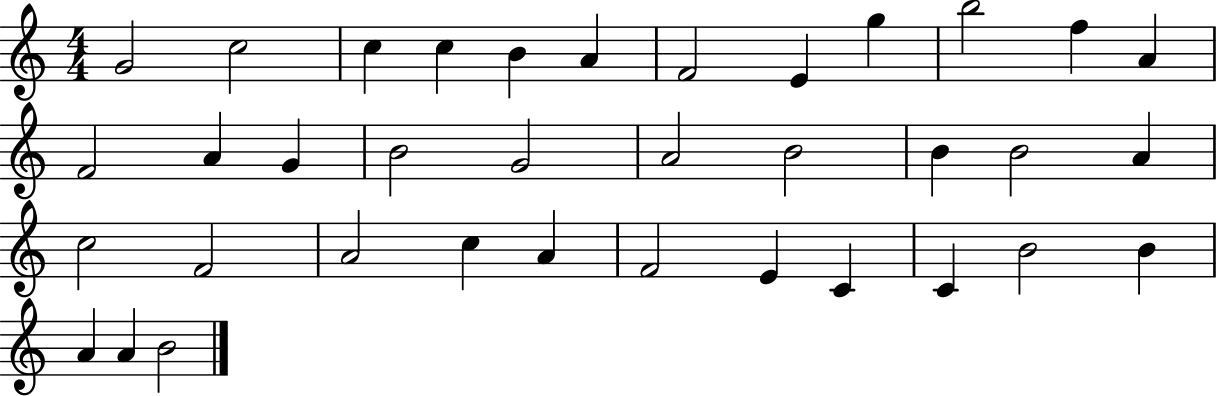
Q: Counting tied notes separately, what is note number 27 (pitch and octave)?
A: A4